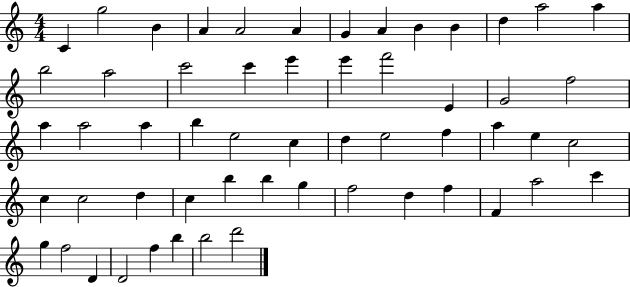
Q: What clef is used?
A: treble